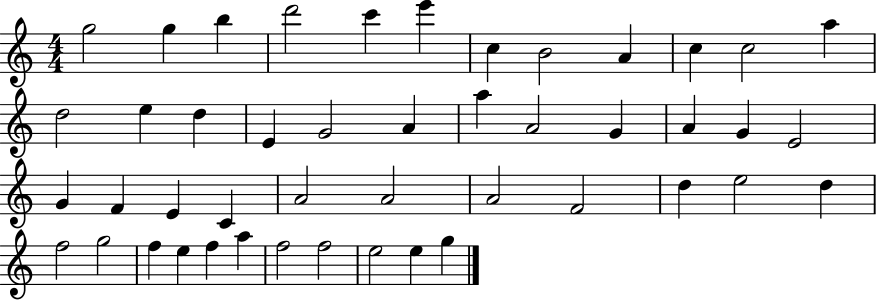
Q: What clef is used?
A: treble